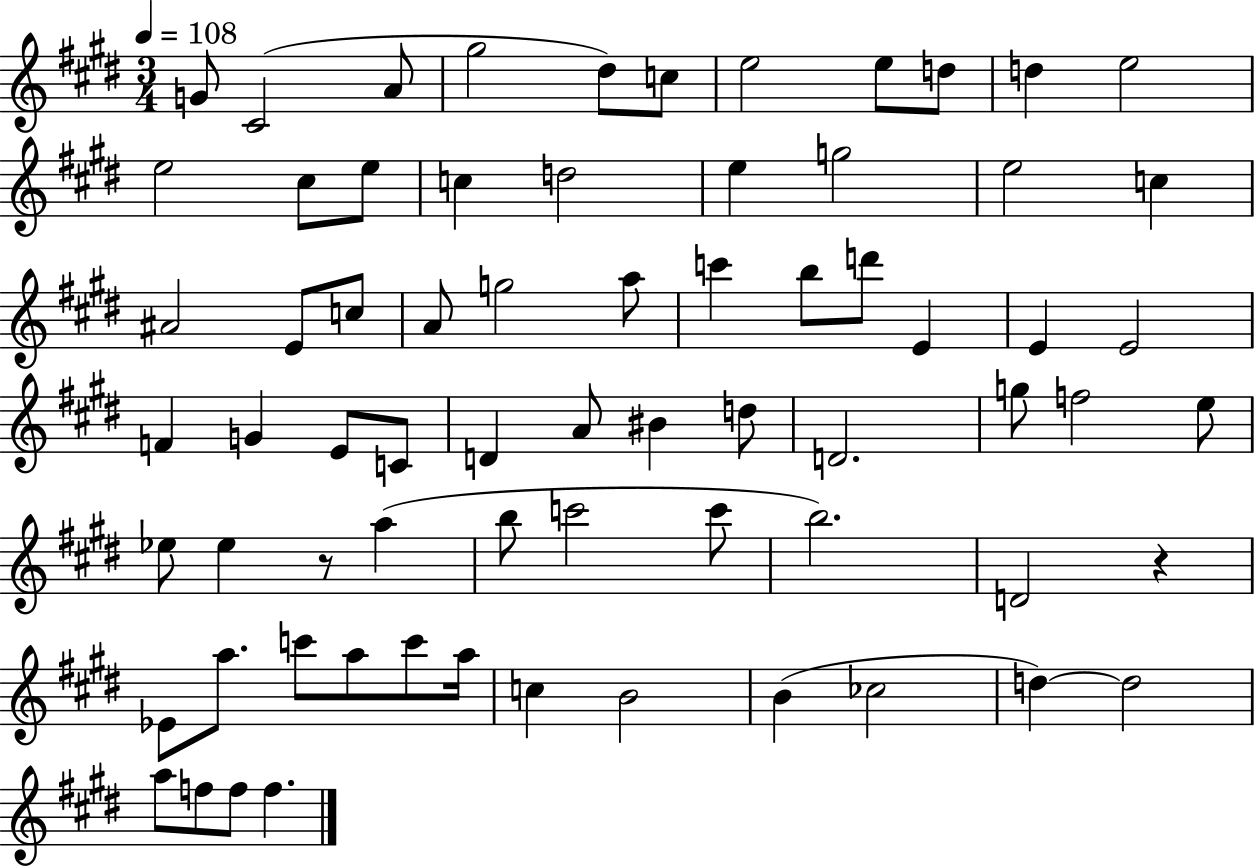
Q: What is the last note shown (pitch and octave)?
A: F5